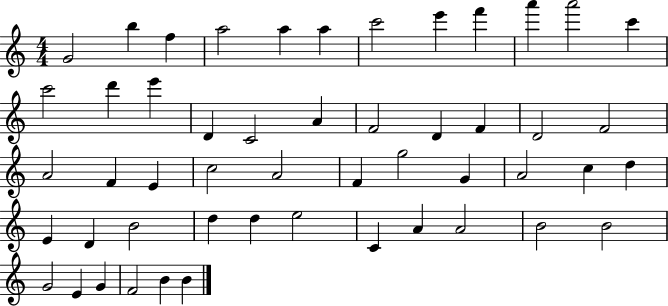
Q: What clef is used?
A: treble